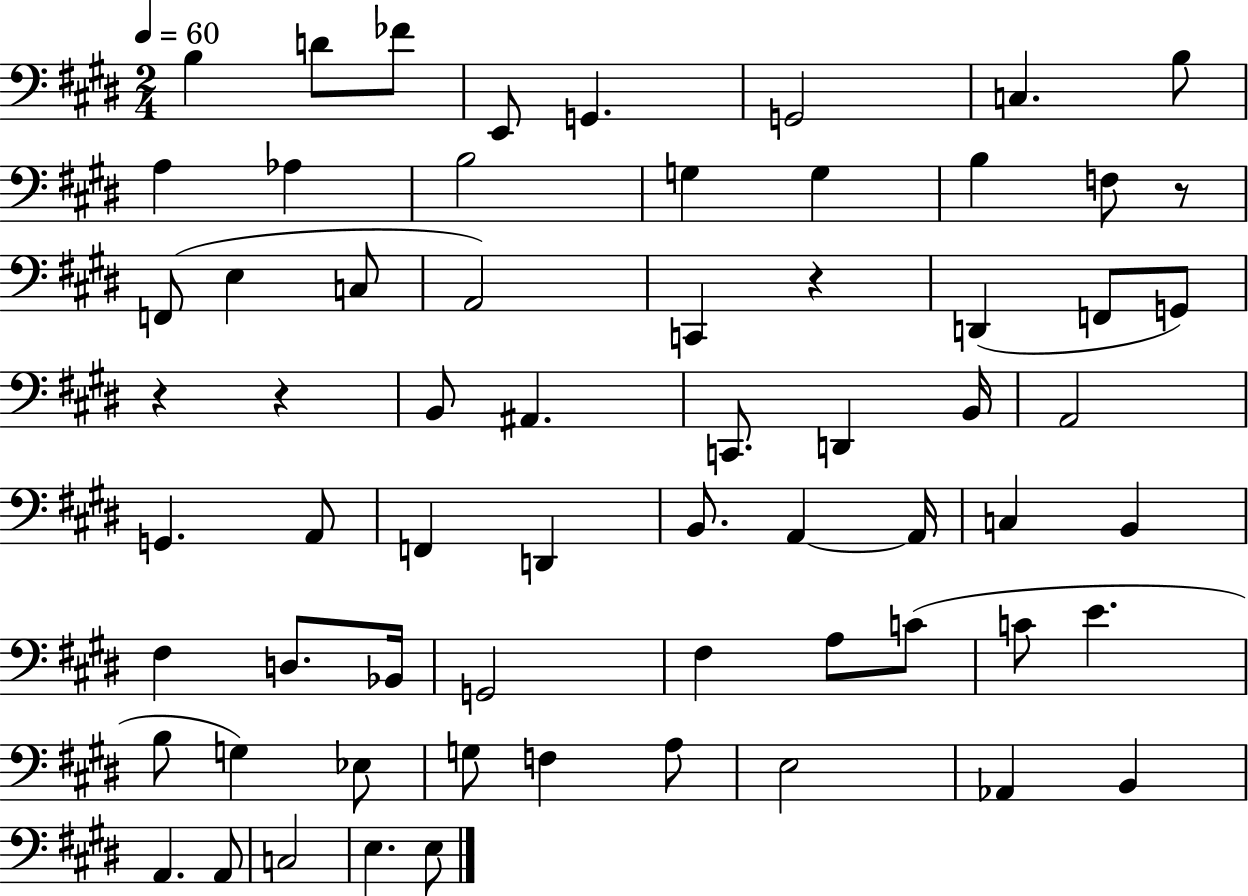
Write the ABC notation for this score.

X:1
T:
M:2/4
L:1/8
Q:1/4=60
K:E clef=bass
B,2 =D _F | E,, =G,,3 | =G,,4 | =C,3 B, |
A,2 _A,2 | B,4 | =G,2 =G,2 | B,2 =F, z |
(=F,, E,2 =C, | A,,4) | =C,,2 z2 | (=D,,2 =F,, =G,,) |
z2 z2 | B,, ^A,,3 | =C,,3/2 =D,,2 B,,/2 | A,,4 |
=G,,3 A,, | =F,,2 =D,,2 | B,,3/2 A,,2- A,,/2 | =C,2 B,,2 |
F,2 =D,3/2 _B,,/2 | =G,,4 | F,2 A, (=C | =C E3 |
B, =G,2) _E, | =G, =F,2 A, | E,4 | _A,,2 B,,2 |
A,,3 A,, | =C,4 | E,3 E, |]